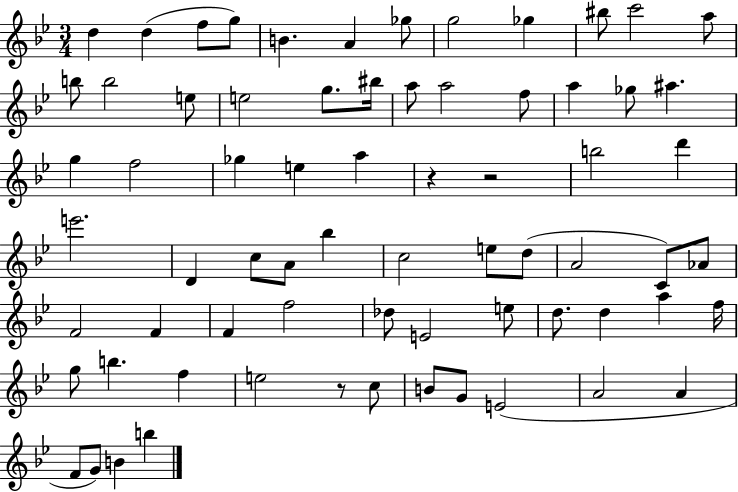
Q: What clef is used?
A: treble